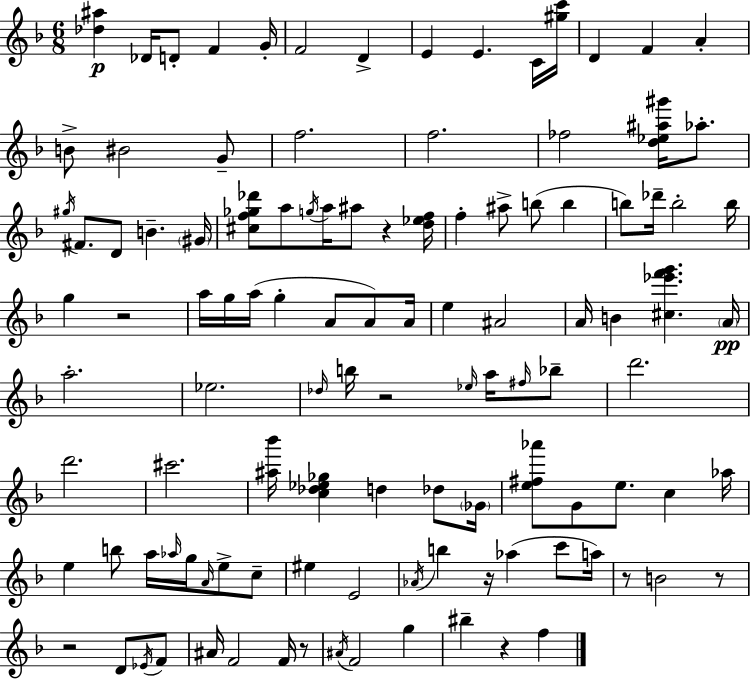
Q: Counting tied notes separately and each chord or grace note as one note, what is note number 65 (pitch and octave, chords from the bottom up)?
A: D6